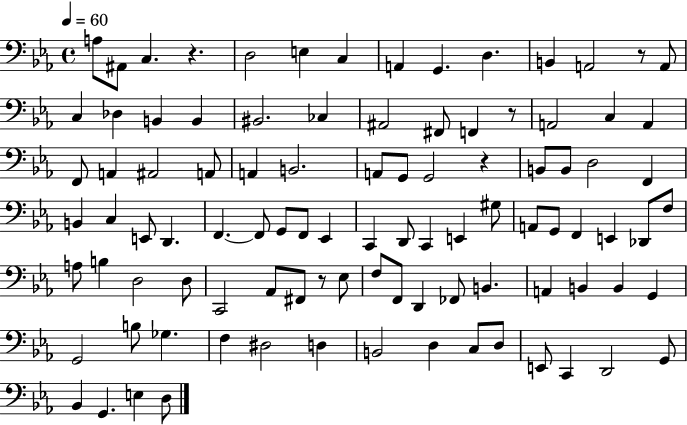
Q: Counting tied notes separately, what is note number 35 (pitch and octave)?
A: B2